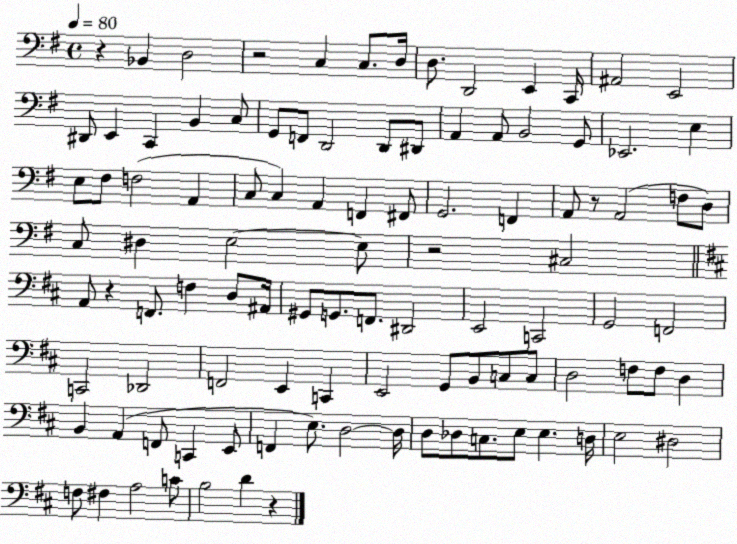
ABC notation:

X:1
T:
M:C
L:1/8
Q:1/4=80
K:G clef=bass
z2 _B,,2 D,4 | z4 C,2 C,3/2 D,/2 | D,3/2 D,,4 E,,2 C,,/2 | ^A,,4 E,,4 |
^D,, E,,2 C,,2 B,,2 C, | G,, =F,, D,,4 D,, ^D,, | A,,2 A,, B,,4 G,, | _E,,6 =E,2 |
E, F, (=F,4 A,,2 | C, C,2) A,,2 =F,,2 ^F,, | G,,6 =F,,2 | A,, z (A,,4 =F, D,) |
C, ^D,2 E,4- E, | z4 ^C,4 ||
K:Bm clef=bass
A,, z2 =F,,3/2 =F,2 D, ^A,,/2 | ^G,, =G,,3/2 =F,,3/2 ^D,,4 | E,,4 =C,,4 | G,,4 =F,,4 |
=C,,4 _D,,4 | =F,,4 E,,2 =C,,2 | E,,4 G,, B,, =C, =C, | D,4 =F, =F, D,2 |
B,,2 (A,,2 =F,, =C,,2 E,, | =F,,2 E,3/2) D,4- D,/2 | D, _D, =C,3/2 E, E,3 =D,/2 | E,4 ^D,4 |
=F, ^F,2 A,4 =C | B,4 D2 z2 |]